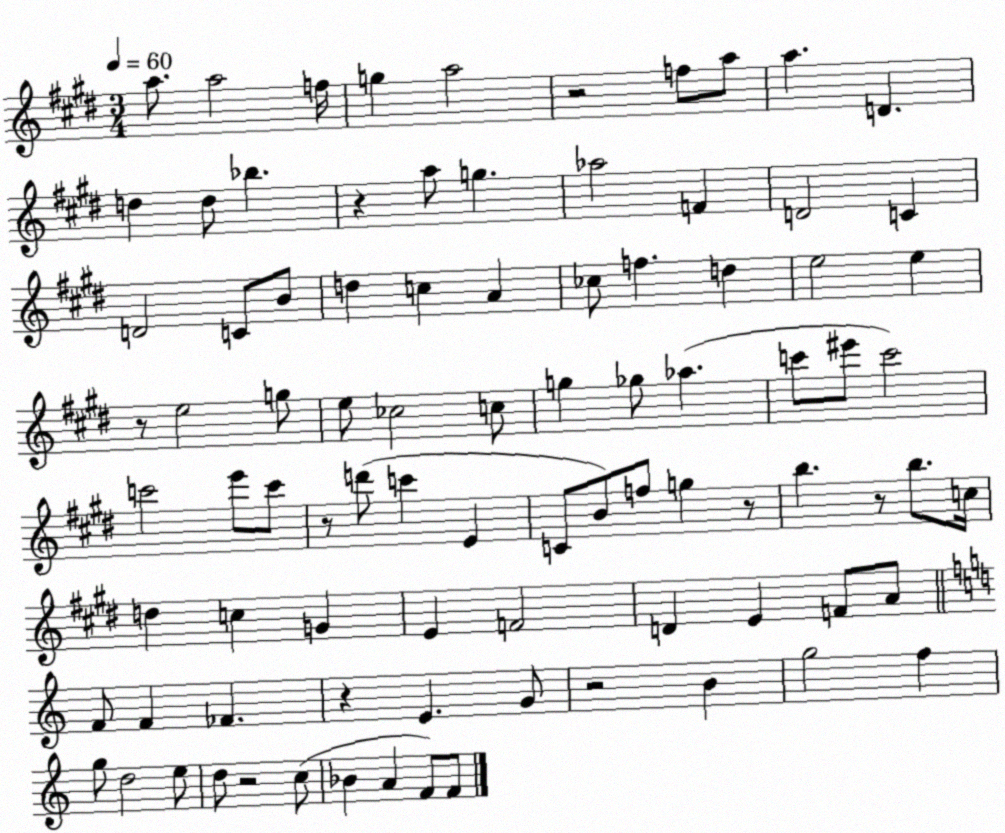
X:1
T:
M:3/4
L:1/8
Q:1/4=60
K:E
a3/2 a4 =f/2 | =g2 a4 | z4 =f a | a3 =D3 |
=d2 =d _b3 | z2 a =g3 | _a4 =F2 | =D4 =C2 |
=D4 =C B | =d2 =c2 A2 | _c =f3 =d2 | e4 e2 |
z e4 =g | e _c4 =c | =g2 _g (_a3 | =c' ^e' =c'4) |
=c'4 e' =c' | z (=d' =c'2 E2 | =C B) =f =g2 z | b3 z b3/2 =c/2 |
=d2 =c2 =G2 | E2 =F4 | =D2 E2 =F A ||
K:C
F F2 _F3 | z2 E3 G | z4 B2 | g4 f2 |
g d4 e | d z4 (c | _B2 A2 F) F |]